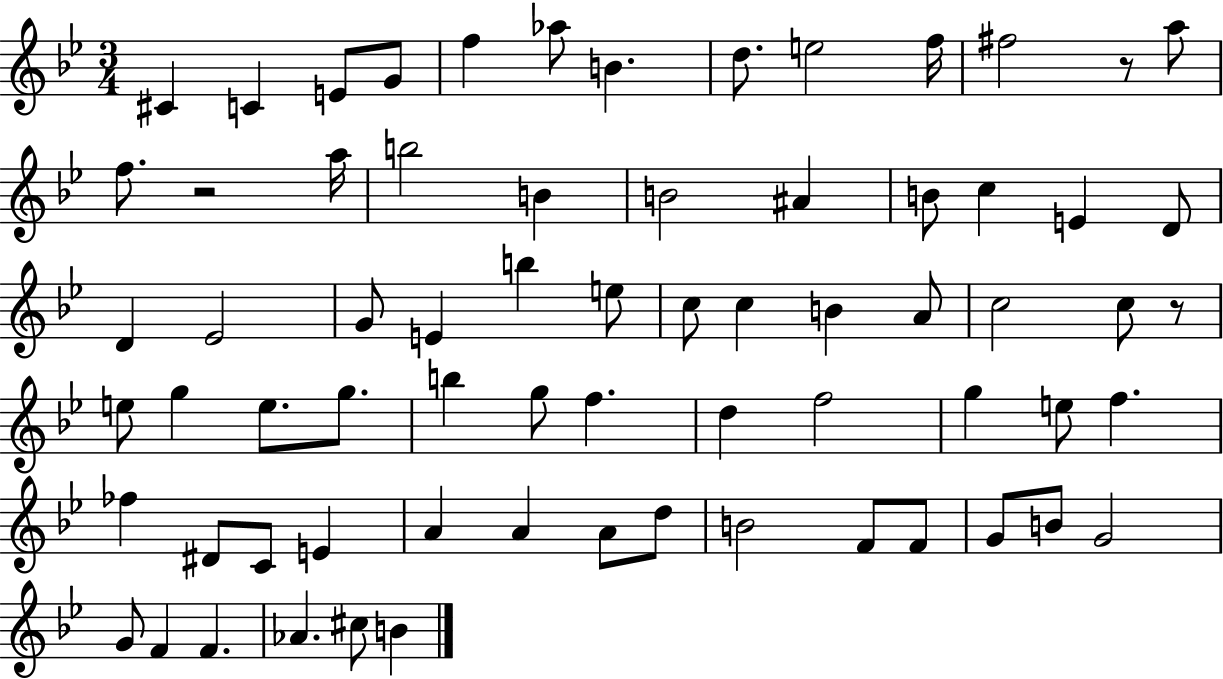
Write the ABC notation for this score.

X:1
T:
M:3/4
L:1/8
K:Bb
^C2 =C2 =E G | f2 _a =B3 | d3/2 =e4 f/2 | ^f4 z a |
f3/2 z4 a/2 | =b4 =B2 | =B4 ^A2 | =B c2 =E2 D |
D2 E4 | G =E2 =b2 =e | c c2 =B2 A | c4 c z |
=e g2 =e3/2 g3/2 | =b2 g f3 | d2 f4 | g2 =e f3 |
_f2 ^D C =E2 | A2 A2 A d | =B4 F F | G =B G4 |
G F2 F3 | _A3 ^c =B2 |]